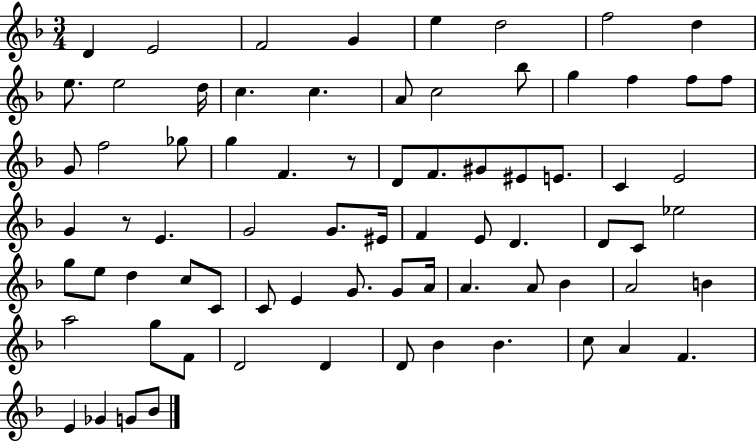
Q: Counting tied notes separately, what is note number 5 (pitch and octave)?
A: E5